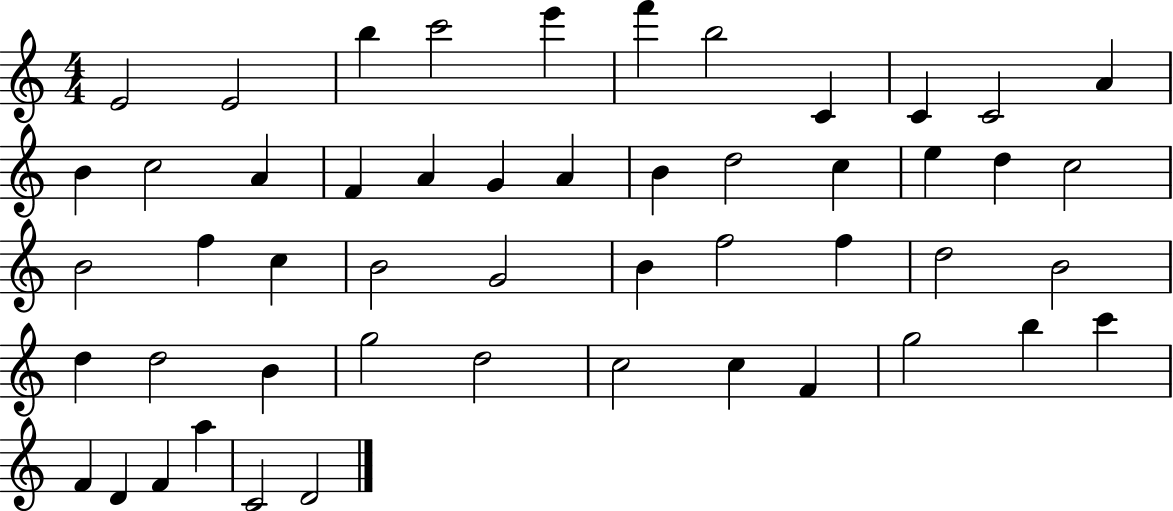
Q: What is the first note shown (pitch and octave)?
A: E4